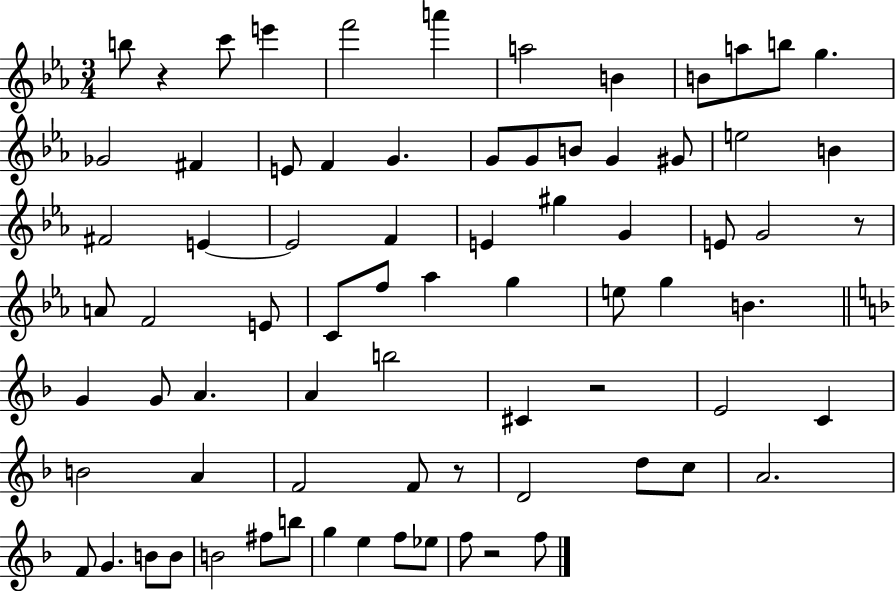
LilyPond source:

{
  \clef treble
  \numericTimeSignature
  \time 3/4
  \key ees \major
  b''8 r4 c'''8 e'''4 | f'''2 a'''4 | a''2 b'4 | b'8 a''8 b''8 g''4. | \break ges'2 fis'4 | e'8 f'4 g'4. | g'8 g'8 b'8 g'4 gis'8 | e''2 b'4 | \break fis'2 e'4~ | e'2 f'4 | e'4 gis''4 g'4 | e'8 g'2 r8 | \break a'8 f'2 e'8 | c'8 f''8 aes''4 g''4 | e''8 g''4 b'4. | \bar "||" \break \key d \minor g'4 g'8 a'4. | a'4 b''2 | cis'4 r2 | e'2 c'4 | \break b'2 a'4 | f'2 f'8 r8 | d'2 d''8 c''8 | a'2. | \break f'8 g'4. b'8 b'8 | b'2 fis''8 b''8 | g''4 e''4 f''8 ees''8 | f''8 r2 f''8 | \break \bar "|."
}